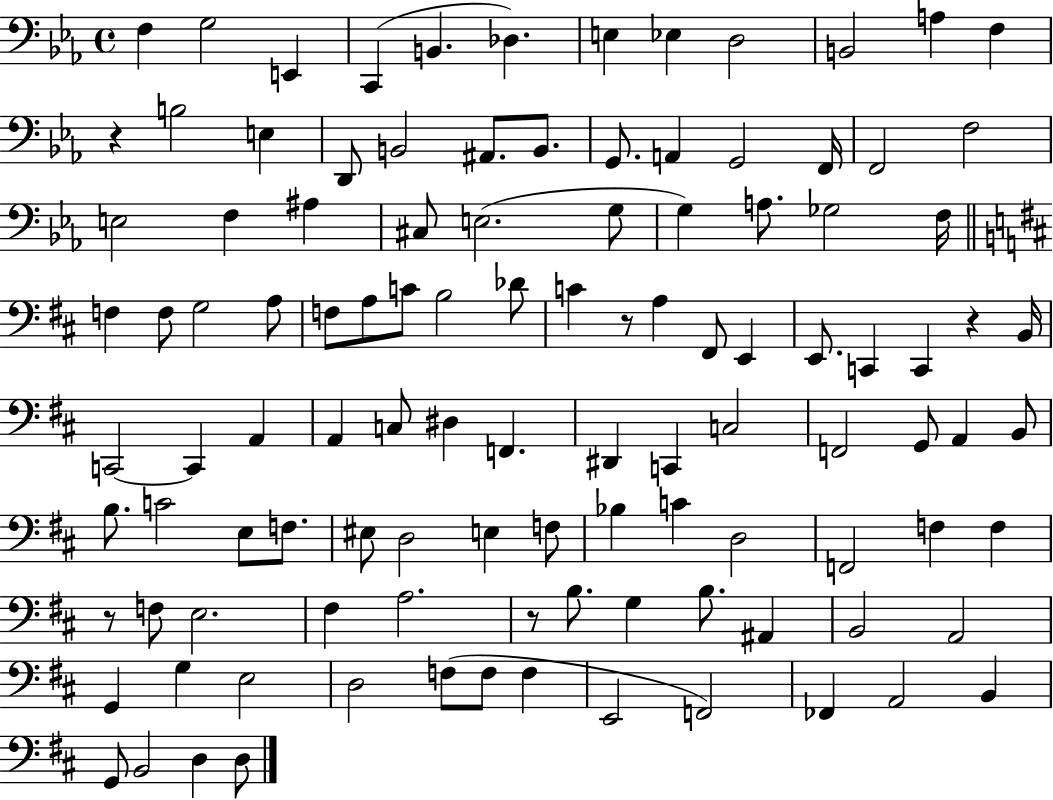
F3/q G3/h E2/q C2/q B2/q. Db3/q. E3/q Eb3/q D3/h B2/h A3/q F3/q R/q B3/h E3/q D2/e B2/h A#2/e. B2/e. G2/e. A2/q G2/h F2/s F2/h F3/h E3/h F3/q A#3/q C#3/e E3/h. G3/e G3/q A3/e. Gb3/h F3/s F3/q F3/e G3/h A3/e F3/e A3/e C4/e B3/h Db4/e C4/q R/e A3/q F#2/e E2/q E2/e. C2/q C2/q R/q B2/s C2/h C2/q A2/q A2/q C3/e D#3/q F2/q. D#2/q C2/q C3/h F2/h G2/e A2/q B2/e B3/e. C4/h E3/e F3/e. E#3/e D3/h E3/q F3/e Bb3/q C4/q D3/h F2/h F3/q F3/q R/e F3/e E3/h. F#3/q A3/h. R/e B3/e. G3/q B3/e. A#2/q B2/h A2/h G2/q G3/q E3/h D3/h F3/e F3/e F3/q E2/h F2/h Fb2/q A2/h B2/q G2/e B2/h D3/q D3/e